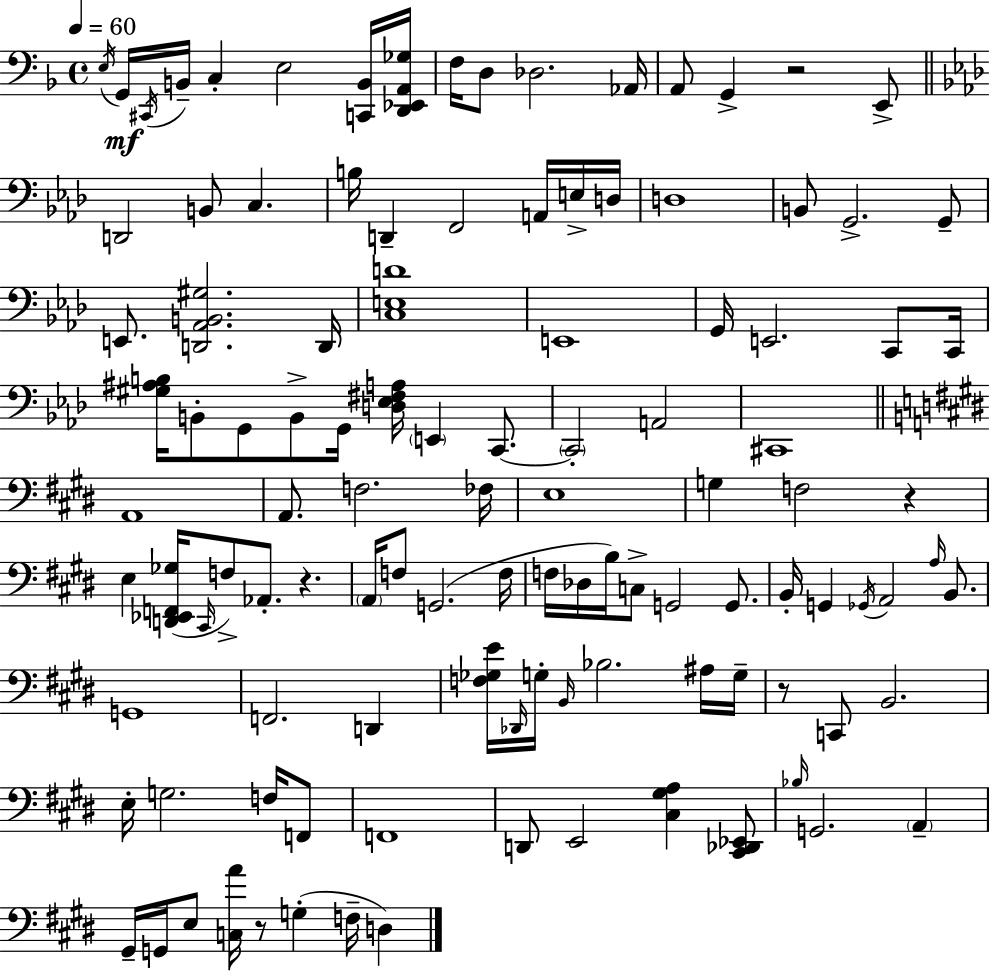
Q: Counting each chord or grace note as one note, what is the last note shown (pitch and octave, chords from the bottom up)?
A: D3